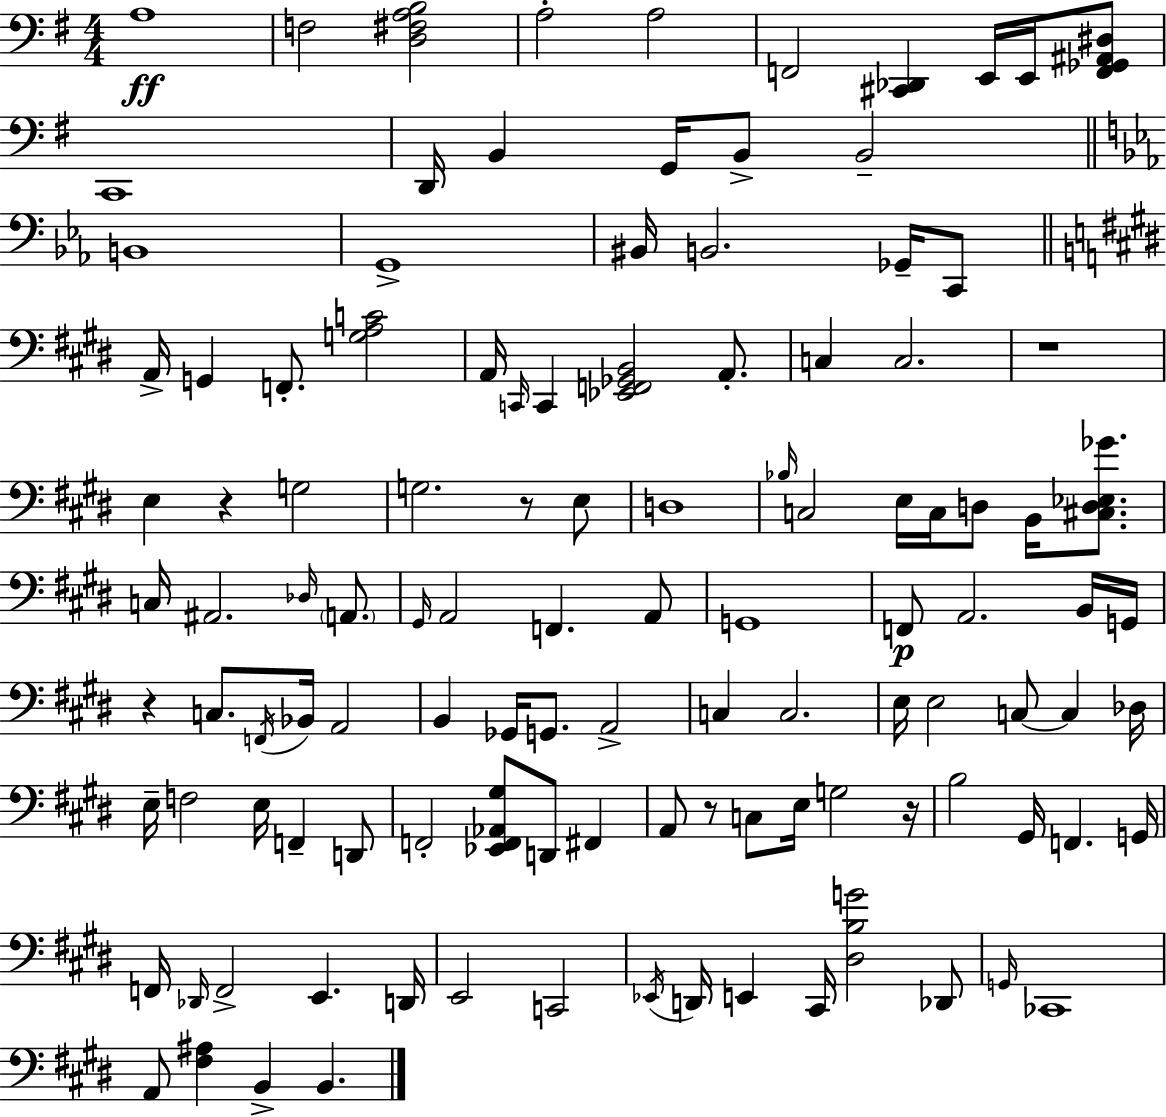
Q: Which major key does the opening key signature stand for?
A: G major